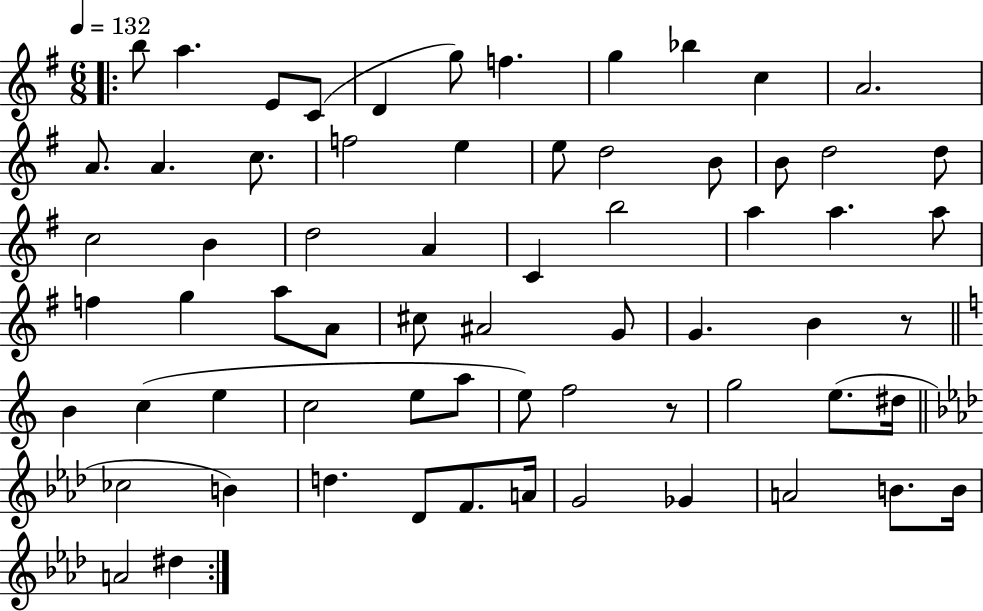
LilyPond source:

{
  \clef treble
  \numericTimeSignature
  \time 6/8
  \key g \major
  \tempo 4 = 132
  \repeat volta 2 { \bar ".|:" b''8 a''4. e'8 c'8( | d'4 g''8) f''4. | g''4 bes''4 c''4 | a'2. | \break a'8. a'4. c''8. | f''2 e''4 | e''8 d''2 b'8 | b'8 d''2 d''8 | \break c''2 b'4 | d''2 a'4 | c'4 b''2 | a''4 a''4. a''8 | \break f''4 g''4 a''8 a'8 | cis''8 ais'2 g'8 | g'4. b'4 r8 | \bar "||" \break \key a \minor b'4 c''4( e''4 | c''2 e''8 a''8 | e''8) f''2 r8 | g''2 e''8.( dis''16 | \break \bar "||" \break \key f \minor ces''2 b'4) | d''4. des'8 f'8. a'16 | g'2 ges'4 | a'2 b'8. b'16 | \break a'2 dis''4 | }
}